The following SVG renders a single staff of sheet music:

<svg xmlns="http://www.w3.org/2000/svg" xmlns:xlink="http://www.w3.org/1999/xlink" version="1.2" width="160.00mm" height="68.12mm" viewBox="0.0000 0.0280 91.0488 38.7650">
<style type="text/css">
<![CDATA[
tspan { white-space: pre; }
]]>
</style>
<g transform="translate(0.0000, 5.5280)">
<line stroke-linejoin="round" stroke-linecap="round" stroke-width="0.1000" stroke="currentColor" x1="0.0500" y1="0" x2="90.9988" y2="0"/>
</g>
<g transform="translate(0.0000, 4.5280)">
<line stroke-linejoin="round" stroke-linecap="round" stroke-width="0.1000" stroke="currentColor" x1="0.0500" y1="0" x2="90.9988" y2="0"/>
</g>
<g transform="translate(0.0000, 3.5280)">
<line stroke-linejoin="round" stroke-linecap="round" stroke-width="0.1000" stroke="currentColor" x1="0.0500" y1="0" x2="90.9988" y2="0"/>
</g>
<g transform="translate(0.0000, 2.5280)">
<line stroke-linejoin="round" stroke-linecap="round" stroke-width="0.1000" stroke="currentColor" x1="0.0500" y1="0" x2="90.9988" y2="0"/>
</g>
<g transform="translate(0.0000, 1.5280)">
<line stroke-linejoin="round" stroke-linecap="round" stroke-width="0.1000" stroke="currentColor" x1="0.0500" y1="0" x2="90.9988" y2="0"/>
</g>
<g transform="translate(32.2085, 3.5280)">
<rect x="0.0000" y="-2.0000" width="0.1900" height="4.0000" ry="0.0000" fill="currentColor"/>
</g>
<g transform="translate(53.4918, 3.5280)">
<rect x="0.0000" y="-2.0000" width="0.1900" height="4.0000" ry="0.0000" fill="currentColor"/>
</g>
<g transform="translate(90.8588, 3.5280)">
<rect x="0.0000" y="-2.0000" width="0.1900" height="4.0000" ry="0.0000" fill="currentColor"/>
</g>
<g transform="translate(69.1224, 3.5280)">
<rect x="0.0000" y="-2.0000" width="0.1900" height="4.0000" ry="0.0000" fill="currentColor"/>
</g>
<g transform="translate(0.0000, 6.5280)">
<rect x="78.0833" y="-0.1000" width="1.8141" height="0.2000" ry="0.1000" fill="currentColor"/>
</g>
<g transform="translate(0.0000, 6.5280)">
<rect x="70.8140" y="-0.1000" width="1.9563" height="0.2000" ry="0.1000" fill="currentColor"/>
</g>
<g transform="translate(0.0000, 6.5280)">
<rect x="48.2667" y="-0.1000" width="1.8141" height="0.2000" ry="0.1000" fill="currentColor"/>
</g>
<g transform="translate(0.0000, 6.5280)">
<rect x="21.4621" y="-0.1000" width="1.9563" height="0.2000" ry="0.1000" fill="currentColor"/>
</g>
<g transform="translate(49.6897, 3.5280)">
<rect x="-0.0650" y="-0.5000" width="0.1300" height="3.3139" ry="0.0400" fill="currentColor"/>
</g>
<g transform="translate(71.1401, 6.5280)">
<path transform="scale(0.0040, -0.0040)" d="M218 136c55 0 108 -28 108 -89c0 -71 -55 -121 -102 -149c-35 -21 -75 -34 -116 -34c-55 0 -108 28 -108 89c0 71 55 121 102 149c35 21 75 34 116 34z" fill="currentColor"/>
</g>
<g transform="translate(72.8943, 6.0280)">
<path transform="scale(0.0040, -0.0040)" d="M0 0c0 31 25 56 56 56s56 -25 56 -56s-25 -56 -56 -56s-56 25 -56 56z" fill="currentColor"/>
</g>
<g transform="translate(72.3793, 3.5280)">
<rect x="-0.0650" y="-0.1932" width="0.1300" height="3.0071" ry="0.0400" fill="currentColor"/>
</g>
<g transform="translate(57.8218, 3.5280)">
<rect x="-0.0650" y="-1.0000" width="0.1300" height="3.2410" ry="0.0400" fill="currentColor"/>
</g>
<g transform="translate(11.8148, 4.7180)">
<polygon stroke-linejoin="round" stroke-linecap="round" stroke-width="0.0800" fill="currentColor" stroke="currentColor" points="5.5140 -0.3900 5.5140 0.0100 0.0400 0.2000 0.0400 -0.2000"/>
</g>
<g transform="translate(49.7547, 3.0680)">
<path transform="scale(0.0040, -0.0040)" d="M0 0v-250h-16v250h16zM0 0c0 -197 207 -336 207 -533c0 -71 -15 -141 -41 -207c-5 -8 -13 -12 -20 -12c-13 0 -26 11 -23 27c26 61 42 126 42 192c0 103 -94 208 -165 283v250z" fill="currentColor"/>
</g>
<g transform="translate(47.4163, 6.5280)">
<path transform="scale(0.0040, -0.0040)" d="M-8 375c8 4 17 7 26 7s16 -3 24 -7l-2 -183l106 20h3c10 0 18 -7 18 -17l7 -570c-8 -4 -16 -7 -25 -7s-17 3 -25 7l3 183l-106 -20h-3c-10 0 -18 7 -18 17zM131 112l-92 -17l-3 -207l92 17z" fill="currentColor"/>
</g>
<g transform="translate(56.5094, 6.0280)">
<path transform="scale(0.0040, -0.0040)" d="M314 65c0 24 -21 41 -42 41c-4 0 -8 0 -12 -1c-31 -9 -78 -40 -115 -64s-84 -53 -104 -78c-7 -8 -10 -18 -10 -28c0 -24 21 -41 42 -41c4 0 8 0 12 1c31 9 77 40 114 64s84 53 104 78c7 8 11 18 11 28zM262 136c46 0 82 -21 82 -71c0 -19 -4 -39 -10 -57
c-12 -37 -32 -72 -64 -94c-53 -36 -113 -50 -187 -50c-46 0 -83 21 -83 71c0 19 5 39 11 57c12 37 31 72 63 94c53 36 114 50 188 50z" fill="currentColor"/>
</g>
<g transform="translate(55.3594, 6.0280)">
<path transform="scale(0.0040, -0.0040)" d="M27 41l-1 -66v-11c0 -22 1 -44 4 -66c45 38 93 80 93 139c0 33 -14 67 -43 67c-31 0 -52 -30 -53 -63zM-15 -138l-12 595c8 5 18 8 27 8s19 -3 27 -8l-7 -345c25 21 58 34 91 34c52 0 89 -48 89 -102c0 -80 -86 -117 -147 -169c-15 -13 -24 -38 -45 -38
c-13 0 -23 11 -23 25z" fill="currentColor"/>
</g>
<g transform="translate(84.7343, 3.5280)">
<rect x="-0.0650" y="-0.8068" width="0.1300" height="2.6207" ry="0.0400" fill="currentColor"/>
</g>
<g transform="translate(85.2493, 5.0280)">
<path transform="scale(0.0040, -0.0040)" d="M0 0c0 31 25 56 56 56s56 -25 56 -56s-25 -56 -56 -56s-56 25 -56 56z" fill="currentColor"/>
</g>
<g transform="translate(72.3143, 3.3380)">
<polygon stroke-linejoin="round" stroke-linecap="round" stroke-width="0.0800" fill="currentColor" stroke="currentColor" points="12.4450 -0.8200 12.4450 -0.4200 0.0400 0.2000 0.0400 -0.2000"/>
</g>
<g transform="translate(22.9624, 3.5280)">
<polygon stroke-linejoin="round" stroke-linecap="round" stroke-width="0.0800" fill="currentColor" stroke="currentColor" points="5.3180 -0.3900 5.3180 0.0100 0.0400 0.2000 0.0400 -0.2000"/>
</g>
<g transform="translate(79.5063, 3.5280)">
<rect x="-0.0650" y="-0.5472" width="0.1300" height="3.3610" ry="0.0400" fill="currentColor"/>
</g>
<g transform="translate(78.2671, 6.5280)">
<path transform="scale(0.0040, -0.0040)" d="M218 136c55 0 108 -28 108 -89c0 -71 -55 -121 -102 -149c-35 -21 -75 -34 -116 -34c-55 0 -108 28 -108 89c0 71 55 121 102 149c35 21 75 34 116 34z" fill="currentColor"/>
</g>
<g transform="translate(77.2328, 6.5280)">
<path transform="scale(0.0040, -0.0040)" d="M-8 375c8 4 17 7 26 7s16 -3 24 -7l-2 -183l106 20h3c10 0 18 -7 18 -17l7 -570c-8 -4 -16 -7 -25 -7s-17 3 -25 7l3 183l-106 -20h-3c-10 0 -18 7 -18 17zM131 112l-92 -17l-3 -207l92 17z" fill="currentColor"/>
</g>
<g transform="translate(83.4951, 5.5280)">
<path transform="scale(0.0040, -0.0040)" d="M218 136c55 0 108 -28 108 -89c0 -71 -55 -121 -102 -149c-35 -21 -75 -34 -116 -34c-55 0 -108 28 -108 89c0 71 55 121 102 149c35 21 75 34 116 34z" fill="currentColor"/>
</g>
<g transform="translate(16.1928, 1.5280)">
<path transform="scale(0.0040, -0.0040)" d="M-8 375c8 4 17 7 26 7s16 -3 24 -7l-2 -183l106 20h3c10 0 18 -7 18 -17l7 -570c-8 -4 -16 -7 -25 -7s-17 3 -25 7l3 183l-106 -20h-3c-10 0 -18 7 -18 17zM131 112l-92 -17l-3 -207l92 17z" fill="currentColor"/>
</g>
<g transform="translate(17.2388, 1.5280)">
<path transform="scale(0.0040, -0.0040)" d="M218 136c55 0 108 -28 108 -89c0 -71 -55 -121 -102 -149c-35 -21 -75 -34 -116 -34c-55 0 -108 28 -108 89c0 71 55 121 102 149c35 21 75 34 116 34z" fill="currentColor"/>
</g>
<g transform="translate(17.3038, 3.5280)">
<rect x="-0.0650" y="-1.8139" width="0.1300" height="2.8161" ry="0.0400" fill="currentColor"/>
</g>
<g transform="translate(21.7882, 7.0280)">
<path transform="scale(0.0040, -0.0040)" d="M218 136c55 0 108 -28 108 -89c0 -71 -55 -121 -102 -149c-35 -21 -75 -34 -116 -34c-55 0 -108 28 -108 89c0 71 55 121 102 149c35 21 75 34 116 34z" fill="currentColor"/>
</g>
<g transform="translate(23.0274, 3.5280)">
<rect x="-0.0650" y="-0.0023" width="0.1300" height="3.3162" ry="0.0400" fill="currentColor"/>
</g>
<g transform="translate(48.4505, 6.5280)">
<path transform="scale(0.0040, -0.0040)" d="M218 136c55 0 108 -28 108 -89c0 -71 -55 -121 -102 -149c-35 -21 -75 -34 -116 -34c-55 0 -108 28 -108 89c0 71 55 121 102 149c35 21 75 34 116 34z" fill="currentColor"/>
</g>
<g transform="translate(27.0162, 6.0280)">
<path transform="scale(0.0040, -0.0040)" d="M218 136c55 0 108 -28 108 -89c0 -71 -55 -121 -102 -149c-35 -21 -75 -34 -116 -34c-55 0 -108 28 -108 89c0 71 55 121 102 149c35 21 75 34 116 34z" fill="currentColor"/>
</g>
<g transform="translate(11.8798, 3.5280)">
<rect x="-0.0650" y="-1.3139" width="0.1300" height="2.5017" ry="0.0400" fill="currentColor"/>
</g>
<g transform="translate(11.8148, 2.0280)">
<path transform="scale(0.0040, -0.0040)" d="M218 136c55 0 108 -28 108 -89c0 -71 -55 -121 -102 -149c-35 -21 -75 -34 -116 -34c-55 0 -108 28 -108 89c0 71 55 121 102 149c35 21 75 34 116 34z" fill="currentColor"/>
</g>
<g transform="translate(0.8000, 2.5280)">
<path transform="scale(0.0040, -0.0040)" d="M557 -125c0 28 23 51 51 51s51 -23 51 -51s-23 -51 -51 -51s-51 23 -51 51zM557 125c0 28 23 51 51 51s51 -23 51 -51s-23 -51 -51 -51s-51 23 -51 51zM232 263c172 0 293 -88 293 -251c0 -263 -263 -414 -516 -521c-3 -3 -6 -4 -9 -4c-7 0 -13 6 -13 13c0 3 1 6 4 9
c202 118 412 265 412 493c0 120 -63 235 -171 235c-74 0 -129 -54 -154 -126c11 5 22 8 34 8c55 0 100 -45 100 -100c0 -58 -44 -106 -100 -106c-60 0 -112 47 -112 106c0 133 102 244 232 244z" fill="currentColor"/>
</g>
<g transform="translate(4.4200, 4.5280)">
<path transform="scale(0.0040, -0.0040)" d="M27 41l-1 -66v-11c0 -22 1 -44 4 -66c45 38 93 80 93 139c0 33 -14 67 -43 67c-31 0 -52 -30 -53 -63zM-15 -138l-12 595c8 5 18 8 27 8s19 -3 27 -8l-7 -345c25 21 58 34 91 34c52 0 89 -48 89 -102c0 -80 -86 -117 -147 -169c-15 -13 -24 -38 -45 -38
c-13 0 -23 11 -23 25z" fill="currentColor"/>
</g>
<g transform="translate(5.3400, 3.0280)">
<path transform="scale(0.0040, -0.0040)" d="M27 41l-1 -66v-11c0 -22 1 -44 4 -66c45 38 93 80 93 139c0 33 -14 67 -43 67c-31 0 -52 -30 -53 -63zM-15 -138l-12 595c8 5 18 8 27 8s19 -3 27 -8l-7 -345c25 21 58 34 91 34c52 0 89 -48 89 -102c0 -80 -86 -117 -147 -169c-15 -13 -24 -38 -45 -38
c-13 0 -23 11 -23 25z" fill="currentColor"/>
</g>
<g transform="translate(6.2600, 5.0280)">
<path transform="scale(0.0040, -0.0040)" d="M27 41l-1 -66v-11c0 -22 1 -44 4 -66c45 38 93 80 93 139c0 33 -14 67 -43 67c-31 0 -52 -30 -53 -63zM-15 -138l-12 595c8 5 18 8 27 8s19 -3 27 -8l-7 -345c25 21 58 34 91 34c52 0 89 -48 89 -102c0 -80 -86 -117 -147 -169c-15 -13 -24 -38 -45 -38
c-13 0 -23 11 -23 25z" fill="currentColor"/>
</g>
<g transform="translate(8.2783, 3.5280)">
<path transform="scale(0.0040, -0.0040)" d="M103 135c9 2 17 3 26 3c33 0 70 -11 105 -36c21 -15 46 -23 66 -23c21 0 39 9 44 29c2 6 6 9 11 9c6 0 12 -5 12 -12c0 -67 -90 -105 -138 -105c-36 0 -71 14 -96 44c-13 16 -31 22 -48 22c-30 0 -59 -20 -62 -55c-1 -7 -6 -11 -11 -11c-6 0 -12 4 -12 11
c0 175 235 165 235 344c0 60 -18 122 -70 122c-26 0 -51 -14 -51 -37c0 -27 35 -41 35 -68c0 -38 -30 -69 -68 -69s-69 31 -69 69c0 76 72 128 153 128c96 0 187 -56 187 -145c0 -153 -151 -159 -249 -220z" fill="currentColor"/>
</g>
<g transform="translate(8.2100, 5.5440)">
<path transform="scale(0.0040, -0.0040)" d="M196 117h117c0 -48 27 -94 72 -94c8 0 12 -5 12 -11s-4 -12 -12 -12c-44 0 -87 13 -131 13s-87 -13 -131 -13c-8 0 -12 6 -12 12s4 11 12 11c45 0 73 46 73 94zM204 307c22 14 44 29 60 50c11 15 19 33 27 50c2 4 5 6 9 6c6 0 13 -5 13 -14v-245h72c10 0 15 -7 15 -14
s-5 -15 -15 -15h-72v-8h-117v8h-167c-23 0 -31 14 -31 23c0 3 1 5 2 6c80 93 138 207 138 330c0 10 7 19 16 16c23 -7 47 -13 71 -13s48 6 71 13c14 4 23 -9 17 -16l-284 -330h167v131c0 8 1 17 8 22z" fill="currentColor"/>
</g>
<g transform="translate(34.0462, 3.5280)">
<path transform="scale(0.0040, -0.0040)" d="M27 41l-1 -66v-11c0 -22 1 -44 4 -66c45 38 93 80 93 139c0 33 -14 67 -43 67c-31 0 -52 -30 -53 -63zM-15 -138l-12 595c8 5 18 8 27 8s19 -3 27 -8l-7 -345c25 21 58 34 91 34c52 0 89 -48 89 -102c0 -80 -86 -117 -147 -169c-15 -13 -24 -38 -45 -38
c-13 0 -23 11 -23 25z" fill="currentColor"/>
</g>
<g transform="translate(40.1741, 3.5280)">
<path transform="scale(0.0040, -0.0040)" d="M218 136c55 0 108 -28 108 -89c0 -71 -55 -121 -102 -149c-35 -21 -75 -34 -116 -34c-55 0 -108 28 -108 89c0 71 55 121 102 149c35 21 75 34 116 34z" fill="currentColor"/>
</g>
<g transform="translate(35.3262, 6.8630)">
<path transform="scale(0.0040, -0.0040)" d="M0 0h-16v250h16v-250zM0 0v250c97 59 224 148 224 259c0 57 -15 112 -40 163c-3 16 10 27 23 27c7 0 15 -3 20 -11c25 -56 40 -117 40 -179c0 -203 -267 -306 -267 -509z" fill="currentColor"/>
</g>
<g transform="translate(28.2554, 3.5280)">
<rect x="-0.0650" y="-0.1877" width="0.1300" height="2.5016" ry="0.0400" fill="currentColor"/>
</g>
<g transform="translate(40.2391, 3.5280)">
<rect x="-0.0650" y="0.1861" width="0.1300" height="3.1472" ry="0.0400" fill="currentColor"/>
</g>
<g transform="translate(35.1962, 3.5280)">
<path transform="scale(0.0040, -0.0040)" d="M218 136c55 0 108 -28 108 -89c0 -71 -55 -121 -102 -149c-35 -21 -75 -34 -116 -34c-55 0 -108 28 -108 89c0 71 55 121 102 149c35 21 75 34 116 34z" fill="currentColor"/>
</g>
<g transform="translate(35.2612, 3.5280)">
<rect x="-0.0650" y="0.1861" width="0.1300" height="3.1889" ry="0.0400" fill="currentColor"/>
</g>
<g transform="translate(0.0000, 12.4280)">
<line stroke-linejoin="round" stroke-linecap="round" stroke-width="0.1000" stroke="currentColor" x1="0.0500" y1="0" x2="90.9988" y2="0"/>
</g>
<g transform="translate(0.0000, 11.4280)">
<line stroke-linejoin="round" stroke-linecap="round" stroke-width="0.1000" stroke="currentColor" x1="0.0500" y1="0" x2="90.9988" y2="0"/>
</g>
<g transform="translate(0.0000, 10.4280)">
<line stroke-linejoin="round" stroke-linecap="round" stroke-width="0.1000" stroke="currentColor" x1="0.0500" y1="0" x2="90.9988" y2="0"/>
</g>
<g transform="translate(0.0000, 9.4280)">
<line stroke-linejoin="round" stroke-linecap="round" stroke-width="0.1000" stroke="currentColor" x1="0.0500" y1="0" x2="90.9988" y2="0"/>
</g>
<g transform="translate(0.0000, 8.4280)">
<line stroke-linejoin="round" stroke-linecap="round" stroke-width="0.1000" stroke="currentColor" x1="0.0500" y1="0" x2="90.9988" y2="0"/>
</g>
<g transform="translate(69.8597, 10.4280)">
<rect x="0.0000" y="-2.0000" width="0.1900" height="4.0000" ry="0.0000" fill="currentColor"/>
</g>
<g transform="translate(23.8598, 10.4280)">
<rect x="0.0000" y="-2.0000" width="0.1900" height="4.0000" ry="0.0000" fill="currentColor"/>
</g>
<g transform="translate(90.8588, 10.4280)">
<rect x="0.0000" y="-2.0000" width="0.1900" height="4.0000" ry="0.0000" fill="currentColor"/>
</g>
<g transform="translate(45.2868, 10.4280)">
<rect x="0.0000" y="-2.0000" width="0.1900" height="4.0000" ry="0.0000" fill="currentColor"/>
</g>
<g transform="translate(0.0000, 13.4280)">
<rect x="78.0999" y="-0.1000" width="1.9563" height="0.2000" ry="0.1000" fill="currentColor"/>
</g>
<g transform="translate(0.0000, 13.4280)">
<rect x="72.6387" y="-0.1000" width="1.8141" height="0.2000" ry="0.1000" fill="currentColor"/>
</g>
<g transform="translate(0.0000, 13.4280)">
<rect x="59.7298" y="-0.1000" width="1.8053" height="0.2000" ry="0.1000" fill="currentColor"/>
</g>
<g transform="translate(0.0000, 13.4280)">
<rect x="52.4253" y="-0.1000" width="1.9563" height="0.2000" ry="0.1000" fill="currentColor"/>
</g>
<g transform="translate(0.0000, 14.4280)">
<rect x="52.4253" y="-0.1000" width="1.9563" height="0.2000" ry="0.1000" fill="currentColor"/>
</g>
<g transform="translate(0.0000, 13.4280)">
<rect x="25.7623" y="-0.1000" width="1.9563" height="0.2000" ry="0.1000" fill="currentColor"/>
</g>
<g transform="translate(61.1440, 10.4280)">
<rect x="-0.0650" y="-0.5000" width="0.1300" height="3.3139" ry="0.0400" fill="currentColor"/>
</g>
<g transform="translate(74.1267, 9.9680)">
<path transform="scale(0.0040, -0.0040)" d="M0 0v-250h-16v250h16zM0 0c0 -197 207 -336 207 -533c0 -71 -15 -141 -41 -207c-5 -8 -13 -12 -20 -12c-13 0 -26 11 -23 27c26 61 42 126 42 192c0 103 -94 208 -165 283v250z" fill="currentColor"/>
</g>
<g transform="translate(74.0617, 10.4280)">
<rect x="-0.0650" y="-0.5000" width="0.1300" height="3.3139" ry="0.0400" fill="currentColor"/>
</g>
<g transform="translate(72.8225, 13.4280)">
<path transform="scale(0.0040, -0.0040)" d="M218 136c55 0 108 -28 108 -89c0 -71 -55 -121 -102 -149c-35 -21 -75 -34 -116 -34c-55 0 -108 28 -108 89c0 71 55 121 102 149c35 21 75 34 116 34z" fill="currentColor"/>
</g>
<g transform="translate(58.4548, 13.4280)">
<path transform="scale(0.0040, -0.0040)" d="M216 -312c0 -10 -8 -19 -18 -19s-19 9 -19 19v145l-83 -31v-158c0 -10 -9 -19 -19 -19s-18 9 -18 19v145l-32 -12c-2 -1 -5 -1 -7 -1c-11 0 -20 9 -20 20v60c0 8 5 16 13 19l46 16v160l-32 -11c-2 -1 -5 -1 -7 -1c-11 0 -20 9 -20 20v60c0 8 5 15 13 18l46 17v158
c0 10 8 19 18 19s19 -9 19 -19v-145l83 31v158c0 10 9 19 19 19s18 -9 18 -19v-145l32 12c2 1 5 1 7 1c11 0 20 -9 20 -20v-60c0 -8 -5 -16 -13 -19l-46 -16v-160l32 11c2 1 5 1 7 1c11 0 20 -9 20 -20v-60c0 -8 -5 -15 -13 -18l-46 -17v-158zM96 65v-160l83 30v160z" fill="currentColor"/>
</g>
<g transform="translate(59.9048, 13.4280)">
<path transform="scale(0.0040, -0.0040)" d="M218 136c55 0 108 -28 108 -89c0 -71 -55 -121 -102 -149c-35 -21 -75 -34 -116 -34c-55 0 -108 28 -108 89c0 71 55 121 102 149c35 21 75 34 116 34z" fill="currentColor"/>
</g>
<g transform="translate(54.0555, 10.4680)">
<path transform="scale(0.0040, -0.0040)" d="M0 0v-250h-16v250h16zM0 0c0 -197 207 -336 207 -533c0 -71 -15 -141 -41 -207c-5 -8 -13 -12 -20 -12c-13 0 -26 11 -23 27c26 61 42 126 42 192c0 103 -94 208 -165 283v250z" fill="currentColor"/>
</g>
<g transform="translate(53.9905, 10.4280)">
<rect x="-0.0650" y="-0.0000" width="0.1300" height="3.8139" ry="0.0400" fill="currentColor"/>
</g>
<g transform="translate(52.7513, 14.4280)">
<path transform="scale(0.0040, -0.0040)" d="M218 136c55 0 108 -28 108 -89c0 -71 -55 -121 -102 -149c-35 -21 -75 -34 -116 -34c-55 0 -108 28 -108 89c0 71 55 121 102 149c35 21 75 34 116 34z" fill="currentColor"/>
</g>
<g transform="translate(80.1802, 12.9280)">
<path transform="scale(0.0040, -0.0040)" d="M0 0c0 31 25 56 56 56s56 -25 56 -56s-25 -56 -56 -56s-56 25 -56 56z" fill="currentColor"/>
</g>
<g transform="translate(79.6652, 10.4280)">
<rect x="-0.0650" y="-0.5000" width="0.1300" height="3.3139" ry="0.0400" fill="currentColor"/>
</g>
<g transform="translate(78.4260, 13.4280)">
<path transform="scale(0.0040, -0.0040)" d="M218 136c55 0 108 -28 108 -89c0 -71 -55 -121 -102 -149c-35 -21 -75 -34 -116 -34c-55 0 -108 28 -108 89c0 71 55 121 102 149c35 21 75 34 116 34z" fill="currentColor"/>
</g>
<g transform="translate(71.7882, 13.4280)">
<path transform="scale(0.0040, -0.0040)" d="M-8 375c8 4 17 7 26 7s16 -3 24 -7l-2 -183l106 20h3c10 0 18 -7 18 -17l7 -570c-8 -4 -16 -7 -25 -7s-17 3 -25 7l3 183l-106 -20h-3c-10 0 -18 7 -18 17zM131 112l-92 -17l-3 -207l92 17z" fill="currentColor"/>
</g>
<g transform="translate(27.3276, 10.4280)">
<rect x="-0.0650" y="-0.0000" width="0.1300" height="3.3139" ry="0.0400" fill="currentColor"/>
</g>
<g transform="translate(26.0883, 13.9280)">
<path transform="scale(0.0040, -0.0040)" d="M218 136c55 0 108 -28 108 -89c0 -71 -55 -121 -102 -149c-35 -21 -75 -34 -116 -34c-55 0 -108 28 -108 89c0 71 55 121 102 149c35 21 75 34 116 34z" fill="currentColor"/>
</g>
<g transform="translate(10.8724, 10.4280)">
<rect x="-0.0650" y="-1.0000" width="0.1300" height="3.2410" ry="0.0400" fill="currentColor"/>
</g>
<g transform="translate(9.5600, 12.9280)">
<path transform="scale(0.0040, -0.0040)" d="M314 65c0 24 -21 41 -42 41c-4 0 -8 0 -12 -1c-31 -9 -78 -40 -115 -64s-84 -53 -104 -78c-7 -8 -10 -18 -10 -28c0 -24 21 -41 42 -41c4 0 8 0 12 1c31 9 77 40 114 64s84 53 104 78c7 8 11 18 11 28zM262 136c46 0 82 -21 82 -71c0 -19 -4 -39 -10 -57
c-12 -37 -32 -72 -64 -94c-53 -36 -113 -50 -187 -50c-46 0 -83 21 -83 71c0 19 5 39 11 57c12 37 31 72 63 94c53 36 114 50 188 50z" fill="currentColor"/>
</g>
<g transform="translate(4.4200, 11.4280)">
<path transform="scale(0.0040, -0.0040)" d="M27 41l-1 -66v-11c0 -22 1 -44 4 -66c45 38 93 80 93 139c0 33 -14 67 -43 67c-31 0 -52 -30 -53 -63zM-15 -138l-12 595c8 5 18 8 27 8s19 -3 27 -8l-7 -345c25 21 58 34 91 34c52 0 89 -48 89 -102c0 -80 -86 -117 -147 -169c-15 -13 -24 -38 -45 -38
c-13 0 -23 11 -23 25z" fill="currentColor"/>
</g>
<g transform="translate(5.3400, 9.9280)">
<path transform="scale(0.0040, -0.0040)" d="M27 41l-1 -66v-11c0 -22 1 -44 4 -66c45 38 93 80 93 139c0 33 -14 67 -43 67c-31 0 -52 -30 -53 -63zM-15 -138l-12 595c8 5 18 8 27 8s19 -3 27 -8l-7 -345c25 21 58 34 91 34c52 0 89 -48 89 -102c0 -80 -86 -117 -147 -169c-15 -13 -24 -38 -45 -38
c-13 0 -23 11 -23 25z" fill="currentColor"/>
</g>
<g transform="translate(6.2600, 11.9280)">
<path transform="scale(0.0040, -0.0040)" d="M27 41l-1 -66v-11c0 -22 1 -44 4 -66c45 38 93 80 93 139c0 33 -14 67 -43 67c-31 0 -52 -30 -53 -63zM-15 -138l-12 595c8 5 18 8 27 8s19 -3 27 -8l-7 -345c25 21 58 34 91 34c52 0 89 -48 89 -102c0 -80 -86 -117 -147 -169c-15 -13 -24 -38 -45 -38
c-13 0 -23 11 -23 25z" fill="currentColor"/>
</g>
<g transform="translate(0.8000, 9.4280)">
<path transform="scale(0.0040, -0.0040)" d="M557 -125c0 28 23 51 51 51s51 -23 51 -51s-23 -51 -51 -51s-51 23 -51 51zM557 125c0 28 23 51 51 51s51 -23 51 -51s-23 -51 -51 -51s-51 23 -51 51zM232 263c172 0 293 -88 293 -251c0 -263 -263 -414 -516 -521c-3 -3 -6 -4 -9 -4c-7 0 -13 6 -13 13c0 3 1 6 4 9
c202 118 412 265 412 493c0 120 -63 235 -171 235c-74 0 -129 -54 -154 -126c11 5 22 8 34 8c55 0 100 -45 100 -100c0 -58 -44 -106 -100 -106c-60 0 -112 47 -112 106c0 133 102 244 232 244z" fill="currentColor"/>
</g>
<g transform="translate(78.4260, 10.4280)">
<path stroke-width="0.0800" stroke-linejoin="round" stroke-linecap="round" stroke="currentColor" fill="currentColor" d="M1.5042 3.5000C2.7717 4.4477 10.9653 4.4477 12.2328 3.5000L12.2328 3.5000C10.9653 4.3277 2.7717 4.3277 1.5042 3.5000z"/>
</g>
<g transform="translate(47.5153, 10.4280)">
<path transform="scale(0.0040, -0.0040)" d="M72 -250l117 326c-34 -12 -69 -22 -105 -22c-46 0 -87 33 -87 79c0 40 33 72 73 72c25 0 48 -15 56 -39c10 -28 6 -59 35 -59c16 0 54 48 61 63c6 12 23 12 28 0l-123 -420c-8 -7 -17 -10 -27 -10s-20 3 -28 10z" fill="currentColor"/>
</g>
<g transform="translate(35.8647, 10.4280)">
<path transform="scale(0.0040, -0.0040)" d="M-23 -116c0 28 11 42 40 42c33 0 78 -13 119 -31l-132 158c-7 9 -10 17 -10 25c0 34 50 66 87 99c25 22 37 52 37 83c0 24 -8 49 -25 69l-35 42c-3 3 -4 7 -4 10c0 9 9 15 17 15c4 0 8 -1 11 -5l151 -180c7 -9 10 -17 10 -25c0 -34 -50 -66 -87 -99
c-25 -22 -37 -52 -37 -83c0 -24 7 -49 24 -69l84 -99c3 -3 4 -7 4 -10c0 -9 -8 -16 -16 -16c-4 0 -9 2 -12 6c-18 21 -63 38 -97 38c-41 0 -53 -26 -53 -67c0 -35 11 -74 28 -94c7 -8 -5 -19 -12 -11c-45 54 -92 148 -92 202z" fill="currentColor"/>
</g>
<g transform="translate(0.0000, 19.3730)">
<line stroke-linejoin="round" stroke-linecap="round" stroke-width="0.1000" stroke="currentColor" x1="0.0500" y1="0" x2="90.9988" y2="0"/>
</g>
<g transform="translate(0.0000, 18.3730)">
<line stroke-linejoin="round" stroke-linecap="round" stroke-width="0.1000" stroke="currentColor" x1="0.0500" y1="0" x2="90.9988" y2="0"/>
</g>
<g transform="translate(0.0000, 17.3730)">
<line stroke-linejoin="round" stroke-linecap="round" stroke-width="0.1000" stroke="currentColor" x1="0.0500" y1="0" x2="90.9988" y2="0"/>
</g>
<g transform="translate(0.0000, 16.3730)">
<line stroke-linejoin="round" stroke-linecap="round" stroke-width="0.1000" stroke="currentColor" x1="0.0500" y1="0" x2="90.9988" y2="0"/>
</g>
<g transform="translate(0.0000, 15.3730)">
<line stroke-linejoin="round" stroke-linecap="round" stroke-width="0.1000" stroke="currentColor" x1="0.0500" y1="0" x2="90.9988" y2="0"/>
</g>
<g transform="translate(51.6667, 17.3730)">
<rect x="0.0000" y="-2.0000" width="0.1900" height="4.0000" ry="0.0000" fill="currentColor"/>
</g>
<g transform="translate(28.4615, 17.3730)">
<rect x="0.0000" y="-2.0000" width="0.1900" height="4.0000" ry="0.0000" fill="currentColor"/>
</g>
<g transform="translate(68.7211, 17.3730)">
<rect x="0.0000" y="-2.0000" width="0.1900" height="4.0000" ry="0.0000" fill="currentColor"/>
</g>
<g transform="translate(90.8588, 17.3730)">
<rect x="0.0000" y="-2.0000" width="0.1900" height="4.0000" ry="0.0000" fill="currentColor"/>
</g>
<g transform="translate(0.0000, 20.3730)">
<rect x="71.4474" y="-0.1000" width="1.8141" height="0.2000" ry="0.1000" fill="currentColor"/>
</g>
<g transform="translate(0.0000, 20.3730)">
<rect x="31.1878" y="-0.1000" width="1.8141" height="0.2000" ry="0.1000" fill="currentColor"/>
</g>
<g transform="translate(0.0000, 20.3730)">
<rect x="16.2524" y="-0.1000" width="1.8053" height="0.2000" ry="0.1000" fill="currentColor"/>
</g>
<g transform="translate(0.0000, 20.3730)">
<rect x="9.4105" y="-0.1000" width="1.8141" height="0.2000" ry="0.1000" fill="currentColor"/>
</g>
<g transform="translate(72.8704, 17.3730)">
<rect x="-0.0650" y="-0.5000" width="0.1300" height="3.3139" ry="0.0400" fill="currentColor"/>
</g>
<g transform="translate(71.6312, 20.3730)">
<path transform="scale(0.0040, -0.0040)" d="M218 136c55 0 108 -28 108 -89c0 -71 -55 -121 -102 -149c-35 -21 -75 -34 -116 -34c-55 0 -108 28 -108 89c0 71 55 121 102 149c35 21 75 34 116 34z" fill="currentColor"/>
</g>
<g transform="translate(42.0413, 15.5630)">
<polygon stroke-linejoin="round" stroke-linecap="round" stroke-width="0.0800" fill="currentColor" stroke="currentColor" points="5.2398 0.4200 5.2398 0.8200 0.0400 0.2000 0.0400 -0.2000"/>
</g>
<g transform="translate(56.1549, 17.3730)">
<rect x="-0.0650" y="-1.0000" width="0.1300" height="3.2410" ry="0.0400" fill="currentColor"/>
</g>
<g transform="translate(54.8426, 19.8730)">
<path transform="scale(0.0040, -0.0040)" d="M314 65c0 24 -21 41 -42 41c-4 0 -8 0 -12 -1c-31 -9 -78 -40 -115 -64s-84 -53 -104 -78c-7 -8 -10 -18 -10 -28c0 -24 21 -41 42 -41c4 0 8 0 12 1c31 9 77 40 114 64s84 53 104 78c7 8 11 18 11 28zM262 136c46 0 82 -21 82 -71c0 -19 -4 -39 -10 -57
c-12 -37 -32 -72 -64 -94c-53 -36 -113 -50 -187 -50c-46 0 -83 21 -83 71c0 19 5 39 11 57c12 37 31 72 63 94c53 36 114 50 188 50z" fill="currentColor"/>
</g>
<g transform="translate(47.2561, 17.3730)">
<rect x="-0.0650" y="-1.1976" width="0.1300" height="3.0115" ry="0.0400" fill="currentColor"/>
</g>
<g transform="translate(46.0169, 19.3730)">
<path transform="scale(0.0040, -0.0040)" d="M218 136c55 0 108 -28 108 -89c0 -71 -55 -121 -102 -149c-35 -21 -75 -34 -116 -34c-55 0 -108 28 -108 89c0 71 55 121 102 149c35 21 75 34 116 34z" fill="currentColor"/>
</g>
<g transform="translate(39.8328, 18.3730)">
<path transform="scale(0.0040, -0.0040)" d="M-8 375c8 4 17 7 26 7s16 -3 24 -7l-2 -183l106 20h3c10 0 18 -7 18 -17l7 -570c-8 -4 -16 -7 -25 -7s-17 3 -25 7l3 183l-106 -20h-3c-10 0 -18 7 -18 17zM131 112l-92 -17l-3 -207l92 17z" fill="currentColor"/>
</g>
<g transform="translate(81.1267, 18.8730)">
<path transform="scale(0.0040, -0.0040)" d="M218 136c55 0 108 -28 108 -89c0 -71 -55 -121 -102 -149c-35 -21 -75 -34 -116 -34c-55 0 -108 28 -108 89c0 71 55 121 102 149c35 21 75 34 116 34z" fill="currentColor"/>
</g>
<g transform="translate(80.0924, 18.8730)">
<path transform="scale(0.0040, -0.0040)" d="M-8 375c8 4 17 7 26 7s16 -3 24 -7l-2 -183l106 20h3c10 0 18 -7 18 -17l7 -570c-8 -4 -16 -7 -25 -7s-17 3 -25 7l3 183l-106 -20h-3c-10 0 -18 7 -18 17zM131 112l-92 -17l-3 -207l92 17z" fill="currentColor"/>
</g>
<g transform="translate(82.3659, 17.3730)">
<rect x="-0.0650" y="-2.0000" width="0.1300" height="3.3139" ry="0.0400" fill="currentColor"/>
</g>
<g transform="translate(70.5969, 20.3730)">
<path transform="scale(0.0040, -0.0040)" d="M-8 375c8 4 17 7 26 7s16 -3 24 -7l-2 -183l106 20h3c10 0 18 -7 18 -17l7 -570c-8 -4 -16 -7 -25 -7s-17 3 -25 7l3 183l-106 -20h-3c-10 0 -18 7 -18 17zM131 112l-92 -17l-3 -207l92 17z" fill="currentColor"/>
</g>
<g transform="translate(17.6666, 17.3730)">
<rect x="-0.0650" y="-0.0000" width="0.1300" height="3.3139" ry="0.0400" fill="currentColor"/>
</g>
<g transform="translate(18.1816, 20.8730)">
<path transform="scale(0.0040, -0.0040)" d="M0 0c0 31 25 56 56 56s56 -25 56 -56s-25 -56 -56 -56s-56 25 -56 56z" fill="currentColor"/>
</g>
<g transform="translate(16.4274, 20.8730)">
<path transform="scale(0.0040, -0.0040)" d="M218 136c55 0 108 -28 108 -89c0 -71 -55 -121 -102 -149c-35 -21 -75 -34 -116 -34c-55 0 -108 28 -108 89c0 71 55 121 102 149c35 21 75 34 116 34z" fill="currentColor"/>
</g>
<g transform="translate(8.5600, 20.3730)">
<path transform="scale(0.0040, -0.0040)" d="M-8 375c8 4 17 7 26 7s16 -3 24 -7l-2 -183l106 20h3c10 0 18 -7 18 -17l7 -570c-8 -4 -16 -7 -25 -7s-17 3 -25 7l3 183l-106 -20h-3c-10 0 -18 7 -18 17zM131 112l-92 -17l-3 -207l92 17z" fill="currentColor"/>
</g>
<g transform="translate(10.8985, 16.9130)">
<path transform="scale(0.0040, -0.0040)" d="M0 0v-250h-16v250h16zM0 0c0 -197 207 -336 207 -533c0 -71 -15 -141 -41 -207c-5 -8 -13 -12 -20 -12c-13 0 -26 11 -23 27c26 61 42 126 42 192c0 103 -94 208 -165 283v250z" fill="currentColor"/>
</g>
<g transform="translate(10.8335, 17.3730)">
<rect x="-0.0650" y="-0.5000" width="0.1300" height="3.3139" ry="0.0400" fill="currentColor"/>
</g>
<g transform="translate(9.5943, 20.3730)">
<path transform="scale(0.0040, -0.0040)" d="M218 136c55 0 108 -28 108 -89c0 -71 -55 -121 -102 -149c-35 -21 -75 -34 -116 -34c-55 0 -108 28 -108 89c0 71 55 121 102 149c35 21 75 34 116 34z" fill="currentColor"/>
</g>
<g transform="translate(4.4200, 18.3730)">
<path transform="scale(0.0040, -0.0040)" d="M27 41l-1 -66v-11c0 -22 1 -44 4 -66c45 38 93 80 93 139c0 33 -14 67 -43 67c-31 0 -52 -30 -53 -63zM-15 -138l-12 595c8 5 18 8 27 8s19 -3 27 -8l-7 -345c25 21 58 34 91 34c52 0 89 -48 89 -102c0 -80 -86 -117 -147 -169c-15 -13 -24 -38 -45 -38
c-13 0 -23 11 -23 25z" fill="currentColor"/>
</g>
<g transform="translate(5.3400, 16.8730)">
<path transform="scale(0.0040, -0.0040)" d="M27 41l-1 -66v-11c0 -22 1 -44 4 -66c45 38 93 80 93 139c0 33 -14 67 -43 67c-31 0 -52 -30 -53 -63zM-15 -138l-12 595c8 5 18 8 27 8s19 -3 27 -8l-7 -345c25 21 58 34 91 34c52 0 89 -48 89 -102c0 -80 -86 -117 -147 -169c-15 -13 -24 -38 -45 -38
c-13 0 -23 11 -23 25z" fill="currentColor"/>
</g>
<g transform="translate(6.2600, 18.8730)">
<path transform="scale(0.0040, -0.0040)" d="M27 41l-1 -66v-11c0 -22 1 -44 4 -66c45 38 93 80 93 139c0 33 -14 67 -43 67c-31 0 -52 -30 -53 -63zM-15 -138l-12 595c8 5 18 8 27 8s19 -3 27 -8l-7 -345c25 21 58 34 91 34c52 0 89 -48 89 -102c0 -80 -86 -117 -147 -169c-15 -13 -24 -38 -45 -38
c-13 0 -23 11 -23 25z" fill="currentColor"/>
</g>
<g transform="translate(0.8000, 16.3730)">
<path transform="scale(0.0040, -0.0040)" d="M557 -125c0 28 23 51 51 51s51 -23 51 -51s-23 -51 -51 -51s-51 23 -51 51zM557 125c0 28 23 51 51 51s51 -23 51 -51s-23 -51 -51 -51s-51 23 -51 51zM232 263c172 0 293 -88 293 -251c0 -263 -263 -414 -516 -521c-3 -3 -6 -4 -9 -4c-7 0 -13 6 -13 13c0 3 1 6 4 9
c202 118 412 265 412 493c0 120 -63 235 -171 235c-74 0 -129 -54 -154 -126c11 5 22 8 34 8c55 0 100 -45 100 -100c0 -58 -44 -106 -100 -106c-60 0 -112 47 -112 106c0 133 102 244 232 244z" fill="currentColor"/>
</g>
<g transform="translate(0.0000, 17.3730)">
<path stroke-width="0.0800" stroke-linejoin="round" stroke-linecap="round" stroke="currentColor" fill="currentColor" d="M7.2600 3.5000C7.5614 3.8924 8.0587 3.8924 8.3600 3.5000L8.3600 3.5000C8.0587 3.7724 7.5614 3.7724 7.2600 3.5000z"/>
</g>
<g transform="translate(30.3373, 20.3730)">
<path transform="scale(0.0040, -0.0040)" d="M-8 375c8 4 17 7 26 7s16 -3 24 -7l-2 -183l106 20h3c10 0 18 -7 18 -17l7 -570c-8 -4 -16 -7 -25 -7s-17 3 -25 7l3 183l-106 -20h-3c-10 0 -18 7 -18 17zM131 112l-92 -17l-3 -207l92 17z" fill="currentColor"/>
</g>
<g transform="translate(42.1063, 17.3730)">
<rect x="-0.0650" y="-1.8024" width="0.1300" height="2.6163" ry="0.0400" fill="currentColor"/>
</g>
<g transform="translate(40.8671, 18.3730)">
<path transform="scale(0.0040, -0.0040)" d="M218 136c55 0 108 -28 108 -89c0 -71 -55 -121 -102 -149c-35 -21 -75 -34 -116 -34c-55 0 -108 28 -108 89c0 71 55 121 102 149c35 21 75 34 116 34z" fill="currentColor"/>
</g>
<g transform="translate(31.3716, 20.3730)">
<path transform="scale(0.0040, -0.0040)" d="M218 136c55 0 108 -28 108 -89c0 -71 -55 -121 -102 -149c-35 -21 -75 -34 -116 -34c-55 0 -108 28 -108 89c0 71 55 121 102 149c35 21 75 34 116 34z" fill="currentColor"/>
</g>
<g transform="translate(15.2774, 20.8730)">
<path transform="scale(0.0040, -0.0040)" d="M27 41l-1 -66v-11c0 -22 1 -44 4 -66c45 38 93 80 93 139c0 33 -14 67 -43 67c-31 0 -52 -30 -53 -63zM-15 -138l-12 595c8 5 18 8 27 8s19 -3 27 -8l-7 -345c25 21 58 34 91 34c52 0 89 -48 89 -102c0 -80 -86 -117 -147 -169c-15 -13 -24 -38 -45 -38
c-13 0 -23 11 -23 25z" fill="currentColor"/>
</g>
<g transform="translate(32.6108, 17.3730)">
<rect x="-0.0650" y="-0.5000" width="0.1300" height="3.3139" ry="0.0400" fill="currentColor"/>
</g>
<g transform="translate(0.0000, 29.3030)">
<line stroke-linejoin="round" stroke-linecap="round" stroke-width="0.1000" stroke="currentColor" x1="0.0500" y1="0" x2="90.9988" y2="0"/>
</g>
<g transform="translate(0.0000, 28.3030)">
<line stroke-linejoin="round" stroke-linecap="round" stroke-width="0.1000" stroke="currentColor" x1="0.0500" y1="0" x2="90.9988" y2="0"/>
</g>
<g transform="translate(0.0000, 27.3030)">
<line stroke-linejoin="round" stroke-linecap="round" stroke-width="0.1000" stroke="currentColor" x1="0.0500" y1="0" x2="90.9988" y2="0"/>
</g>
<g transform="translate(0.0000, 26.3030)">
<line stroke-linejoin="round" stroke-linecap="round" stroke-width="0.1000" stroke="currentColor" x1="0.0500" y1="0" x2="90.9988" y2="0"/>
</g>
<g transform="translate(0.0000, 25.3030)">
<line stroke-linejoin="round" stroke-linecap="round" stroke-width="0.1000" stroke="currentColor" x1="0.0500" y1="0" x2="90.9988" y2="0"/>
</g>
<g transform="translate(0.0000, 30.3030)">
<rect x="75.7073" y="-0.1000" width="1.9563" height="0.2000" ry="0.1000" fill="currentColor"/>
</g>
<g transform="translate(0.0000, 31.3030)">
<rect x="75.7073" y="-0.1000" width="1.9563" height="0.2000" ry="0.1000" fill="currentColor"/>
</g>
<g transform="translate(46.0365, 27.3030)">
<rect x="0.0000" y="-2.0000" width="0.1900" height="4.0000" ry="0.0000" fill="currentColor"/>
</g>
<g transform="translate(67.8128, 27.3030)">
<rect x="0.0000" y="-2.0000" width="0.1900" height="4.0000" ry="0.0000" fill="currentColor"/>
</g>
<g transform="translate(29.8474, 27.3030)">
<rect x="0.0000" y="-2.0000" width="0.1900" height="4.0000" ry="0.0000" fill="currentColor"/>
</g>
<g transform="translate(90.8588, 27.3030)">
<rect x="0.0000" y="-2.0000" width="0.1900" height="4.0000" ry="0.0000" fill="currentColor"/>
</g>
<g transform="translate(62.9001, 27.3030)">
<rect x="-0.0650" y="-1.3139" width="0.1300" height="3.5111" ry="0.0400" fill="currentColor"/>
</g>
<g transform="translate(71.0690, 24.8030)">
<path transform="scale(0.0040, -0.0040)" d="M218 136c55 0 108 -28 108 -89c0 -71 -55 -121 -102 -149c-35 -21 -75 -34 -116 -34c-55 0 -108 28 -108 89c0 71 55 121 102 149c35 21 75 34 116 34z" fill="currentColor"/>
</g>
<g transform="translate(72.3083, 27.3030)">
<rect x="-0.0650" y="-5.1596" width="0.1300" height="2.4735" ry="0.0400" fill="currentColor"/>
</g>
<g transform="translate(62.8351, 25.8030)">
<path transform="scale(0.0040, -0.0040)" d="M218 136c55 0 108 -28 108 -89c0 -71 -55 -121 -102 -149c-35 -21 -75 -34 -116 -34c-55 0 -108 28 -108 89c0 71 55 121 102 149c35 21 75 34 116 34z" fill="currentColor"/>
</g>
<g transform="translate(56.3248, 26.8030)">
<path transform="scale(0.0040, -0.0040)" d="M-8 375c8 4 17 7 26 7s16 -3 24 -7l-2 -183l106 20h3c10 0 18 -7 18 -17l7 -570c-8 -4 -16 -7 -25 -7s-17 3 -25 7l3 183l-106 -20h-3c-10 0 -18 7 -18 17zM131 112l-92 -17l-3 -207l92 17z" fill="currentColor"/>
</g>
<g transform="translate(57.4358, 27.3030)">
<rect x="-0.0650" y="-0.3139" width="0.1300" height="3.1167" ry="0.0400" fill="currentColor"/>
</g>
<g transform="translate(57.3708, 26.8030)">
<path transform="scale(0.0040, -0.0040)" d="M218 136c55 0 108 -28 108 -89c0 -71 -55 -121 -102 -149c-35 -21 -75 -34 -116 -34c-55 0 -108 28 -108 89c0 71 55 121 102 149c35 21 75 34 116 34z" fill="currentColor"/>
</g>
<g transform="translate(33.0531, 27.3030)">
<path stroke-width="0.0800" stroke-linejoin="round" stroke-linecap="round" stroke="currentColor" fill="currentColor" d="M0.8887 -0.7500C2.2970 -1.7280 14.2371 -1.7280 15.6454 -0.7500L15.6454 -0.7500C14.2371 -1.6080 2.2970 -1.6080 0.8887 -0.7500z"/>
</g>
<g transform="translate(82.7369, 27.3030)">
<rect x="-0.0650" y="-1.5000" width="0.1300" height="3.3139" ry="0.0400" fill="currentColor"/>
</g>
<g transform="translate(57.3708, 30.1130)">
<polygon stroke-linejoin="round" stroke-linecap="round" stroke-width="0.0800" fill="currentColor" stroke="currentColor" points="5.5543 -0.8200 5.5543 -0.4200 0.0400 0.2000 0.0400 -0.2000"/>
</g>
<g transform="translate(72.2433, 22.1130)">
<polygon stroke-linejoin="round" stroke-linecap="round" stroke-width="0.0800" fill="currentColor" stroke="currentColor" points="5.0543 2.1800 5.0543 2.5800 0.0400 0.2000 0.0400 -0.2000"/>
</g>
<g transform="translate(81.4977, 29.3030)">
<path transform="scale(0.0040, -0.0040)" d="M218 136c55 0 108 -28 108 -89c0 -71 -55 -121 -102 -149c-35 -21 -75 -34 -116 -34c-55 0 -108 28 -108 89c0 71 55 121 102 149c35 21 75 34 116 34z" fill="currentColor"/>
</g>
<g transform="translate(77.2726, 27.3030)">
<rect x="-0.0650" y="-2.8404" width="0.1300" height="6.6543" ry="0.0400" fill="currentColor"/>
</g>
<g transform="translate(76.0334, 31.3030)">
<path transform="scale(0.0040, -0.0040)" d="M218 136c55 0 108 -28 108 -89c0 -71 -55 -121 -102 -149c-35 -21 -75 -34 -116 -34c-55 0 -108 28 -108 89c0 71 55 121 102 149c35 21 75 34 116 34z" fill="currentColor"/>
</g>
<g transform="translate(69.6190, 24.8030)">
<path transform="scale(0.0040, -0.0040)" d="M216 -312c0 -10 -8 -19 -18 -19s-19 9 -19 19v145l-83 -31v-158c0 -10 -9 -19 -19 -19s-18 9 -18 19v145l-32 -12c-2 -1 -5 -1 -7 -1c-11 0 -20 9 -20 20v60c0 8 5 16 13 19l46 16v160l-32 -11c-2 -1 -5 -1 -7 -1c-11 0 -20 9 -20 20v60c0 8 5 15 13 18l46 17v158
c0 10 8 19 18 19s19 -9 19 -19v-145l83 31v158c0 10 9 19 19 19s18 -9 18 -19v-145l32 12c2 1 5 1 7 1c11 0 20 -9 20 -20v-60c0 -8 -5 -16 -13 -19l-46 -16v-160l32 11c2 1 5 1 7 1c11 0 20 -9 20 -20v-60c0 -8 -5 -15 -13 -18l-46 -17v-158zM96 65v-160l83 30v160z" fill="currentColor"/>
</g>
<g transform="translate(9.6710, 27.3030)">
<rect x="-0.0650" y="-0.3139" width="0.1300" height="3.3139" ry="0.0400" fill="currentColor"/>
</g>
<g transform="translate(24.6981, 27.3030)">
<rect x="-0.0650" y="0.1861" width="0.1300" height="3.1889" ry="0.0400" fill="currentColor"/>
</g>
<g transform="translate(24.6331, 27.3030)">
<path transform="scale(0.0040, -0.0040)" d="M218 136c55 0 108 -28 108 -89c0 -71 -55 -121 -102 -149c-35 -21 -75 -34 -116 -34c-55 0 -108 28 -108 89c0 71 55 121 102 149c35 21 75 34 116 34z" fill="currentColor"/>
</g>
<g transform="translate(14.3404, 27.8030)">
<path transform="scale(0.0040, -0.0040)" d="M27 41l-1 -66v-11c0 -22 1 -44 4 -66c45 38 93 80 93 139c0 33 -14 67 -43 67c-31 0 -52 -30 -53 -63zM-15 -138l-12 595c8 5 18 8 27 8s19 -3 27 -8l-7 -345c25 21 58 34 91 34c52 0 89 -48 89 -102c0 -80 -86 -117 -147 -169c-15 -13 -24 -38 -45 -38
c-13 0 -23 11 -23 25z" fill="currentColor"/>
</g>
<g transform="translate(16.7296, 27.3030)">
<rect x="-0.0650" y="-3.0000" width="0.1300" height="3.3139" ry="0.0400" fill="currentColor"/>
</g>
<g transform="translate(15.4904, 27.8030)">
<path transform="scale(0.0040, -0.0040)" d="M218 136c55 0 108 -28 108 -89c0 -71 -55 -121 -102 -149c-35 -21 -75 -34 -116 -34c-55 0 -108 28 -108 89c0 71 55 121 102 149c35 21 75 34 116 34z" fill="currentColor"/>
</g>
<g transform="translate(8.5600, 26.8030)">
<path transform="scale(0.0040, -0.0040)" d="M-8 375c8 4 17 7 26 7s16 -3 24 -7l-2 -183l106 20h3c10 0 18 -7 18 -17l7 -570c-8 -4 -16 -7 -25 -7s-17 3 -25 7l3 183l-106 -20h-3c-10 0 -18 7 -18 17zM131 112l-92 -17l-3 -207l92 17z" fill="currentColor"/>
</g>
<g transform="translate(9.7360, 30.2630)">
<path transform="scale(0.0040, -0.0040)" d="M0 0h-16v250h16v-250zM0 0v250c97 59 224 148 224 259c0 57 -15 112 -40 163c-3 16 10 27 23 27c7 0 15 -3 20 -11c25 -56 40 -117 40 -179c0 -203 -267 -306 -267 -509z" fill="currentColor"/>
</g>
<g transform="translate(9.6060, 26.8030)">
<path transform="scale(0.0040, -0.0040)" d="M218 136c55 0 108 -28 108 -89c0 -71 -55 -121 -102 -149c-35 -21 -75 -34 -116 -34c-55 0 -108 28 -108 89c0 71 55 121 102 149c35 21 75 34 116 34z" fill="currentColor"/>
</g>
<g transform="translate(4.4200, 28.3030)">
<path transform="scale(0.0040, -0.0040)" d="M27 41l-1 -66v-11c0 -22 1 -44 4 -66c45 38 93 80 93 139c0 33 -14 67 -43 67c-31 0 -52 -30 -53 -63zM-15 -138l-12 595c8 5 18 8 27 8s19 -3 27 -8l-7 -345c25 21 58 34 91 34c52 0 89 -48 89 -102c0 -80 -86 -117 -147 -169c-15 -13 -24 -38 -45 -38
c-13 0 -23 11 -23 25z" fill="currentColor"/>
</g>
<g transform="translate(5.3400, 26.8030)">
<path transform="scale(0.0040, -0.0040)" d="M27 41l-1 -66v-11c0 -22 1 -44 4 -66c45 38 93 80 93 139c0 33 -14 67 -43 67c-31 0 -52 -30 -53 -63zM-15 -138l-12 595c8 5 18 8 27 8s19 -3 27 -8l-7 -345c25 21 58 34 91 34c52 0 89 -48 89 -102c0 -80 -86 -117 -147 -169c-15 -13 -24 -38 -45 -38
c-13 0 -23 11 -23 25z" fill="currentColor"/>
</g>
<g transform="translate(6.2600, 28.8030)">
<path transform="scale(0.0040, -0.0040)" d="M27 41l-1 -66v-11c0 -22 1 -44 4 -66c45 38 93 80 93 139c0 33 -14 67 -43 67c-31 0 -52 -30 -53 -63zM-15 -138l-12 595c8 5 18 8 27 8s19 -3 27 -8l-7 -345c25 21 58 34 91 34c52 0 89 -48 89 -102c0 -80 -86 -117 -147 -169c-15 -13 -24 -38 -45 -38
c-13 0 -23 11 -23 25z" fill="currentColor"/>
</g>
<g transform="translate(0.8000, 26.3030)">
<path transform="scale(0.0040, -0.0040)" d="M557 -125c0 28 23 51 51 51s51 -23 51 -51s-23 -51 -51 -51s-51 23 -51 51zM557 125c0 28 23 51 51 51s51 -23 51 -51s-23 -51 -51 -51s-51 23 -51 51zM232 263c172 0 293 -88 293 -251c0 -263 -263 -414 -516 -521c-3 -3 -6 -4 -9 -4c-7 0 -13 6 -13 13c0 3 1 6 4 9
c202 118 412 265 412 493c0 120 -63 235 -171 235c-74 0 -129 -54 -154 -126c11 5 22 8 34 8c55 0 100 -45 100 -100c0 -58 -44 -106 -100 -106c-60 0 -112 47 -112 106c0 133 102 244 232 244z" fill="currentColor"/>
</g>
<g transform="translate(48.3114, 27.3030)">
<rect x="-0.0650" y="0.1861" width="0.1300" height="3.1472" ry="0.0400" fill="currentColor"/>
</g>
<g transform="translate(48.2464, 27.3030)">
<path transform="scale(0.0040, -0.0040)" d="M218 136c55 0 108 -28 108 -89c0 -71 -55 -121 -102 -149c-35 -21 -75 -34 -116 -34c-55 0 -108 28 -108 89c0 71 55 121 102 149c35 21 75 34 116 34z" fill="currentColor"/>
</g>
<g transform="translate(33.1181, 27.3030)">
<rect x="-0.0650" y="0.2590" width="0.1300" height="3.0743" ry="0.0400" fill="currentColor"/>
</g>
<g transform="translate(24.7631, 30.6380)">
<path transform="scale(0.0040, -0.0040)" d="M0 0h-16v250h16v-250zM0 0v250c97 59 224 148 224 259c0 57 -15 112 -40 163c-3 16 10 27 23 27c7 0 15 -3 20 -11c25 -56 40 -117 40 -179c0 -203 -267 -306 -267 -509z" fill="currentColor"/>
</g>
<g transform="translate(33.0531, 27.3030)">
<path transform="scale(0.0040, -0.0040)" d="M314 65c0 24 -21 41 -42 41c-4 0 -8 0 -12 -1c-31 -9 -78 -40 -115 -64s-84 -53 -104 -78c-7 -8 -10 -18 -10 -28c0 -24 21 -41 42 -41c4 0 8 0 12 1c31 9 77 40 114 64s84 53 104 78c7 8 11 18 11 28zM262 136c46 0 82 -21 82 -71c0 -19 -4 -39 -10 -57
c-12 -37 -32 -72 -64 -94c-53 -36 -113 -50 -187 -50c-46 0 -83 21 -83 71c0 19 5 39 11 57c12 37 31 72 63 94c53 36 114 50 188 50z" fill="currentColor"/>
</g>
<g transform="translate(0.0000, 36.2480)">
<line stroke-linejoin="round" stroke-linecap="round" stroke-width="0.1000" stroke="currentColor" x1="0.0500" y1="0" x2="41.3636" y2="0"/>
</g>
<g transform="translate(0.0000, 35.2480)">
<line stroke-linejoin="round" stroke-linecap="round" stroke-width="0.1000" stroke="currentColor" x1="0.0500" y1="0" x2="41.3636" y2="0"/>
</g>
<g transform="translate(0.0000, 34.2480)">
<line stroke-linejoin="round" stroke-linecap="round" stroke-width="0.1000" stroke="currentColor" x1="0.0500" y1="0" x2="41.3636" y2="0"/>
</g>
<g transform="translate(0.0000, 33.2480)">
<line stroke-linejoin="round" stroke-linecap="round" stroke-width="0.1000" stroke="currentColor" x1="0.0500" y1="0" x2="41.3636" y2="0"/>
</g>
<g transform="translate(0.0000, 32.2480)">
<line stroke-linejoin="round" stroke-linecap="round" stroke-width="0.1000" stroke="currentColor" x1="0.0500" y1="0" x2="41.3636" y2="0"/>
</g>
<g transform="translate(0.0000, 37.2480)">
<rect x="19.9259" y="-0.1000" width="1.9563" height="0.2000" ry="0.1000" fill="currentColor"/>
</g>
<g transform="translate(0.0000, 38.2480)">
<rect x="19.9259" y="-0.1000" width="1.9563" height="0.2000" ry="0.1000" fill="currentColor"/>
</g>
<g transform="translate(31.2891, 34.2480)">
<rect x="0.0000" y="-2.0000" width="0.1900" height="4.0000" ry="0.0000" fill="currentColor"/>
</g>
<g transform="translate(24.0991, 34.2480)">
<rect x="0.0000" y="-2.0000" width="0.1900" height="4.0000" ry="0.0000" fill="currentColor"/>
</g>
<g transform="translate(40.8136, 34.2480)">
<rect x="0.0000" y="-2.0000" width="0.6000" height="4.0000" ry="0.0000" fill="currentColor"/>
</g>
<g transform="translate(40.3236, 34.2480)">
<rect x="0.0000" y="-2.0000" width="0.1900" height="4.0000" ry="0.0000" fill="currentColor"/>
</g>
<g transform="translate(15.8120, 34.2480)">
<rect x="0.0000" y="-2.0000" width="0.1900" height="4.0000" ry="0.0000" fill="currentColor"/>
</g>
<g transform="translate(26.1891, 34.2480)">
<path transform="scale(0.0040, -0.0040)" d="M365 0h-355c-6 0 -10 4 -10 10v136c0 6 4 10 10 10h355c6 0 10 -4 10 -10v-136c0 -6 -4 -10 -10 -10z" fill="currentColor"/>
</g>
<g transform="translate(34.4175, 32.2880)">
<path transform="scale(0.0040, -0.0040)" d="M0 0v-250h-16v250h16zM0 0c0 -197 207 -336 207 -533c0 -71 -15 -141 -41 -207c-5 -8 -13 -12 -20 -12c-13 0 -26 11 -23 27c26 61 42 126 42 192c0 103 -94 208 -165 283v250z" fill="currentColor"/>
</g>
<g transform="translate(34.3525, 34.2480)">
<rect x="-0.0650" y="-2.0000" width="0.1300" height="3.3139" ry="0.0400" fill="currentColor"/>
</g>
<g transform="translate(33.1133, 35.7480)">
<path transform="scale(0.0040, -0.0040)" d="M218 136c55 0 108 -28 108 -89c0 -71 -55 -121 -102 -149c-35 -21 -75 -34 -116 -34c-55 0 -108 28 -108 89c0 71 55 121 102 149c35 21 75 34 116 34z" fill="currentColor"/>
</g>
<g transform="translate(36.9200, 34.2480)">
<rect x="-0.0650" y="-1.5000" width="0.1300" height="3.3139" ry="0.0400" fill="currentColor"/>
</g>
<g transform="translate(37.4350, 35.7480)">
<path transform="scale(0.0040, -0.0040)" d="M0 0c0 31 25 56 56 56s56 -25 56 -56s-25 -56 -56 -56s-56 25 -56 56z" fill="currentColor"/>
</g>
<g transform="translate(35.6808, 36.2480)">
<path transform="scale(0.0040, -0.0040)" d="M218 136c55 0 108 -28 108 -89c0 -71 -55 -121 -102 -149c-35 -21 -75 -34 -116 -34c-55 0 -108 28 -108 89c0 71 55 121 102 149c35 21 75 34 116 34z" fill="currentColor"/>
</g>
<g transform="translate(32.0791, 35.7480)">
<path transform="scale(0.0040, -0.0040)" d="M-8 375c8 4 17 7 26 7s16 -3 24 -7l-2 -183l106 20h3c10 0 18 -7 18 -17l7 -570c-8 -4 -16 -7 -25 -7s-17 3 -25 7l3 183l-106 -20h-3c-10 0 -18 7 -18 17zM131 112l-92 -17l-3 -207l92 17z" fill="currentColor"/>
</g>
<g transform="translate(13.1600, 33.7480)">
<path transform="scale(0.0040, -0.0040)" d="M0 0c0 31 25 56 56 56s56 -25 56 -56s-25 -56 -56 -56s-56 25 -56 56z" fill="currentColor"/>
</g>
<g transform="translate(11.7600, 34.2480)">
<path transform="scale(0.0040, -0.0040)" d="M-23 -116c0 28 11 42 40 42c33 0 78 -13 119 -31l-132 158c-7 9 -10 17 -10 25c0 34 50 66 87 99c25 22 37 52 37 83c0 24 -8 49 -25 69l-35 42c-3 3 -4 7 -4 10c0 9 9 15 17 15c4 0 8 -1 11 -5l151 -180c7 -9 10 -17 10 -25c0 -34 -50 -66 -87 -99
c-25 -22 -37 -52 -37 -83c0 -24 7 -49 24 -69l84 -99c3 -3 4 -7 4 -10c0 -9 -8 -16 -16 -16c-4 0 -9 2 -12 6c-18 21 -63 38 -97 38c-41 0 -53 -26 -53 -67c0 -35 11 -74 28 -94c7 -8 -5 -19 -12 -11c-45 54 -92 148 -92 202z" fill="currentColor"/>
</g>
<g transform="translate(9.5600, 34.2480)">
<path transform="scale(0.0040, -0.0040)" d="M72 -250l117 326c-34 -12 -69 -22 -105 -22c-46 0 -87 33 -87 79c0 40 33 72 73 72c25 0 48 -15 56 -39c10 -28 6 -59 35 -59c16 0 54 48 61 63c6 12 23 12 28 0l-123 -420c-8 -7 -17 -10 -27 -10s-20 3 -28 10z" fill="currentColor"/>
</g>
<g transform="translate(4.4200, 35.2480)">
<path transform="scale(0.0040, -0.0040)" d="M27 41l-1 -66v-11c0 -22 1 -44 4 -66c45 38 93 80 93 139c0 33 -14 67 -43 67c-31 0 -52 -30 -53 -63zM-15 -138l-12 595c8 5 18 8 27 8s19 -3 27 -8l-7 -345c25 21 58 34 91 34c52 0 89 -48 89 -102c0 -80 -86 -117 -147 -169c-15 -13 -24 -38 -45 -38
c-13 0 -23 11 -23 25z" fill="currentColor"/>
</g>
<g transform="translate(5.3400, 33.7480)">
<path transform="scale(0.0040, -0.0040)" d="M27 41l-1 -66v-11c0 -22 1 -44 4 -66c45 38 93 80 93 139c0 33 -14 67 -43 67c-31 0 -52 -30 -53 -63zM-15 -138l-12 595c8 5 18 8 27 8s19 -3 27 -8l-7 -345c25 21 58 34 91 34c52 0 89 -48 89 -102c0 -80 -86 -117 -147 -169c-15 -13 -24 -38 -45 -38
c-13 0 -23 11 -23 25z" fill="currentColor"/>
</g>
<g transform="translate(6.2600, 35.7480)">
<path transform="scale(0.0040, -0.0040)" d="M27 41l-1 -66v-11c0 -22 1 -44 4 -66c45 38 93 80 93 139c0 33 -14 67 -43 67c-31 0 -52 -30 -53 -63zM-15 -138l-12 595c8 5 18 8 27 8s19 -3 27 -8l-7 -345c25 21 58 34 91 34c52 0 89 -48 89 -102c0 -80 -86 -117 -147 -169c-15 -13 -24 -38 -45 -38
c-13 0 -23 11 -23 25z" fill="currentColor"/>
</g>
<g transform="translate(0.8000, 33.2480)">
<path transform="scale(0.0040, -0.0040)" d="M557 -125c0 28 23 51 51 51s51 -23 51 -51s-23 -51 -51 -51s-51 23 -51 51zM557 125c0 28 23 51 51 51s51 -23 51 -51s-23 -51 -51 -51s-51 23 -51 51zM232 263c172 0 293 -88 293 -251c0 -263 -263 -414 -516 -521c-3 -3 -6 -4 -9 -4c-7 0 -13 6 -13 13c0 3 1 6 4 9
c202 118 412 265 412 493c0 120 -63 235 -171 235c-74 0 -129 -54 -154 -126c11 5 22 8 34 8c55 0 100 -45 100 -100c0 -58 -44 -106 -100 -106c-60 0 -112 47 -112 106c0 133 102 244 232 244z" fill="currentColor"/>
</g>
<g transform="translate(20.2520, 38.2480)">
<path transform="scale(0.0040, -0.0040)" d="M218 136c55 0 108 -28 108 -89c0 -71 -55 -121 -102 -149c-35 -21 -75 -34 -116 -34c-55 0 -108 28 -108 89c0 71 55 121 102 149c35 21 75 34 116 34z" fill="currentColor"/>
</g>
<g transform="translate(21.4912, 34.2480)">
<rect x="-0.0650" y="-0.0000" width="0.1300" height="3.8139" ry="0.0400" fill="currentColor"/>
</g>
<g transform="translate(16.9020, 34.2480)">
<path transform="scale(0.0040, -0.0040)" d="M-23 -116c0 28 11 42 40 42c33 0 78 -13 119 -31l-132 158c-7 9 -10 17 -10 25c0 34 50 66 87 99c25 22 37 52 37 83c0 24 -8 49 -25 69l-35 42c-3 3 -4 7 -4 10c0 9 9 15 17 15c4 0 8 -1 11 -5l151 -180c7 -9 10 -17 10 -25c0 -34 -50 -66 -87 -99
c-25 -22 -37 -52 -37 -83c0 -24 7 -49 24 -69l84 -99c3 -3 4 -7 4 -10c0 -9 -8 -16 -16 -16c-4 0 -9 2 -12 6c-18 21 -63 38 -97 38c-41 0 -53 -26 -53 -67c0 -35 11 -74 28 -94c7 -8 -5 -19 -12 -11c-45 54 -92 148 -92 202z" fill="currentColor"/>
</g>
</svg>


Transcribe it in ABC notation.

X:1
T:
M:2/4
L:1/8
K:Eb clef=bass
G, =A, D,, F,, | _D, _D,2 =E,, | _F,,4 | E,,3/2 =E,, G,,3/2 |
F,,4 | D,,2 z2 | z C,, ^E,,2 | =E,, =E,,3- |
=E,, _D,,3 | =E,,2 =B,, G,, | F,,4 | =E,,2 =A,,2 |
=E, _C,2 D, | D,4- | D,2 =E, G, | ^B, C,, G,,2 |
z z3 | z2 C,,2 | z4 | =A,, G,,3 |]